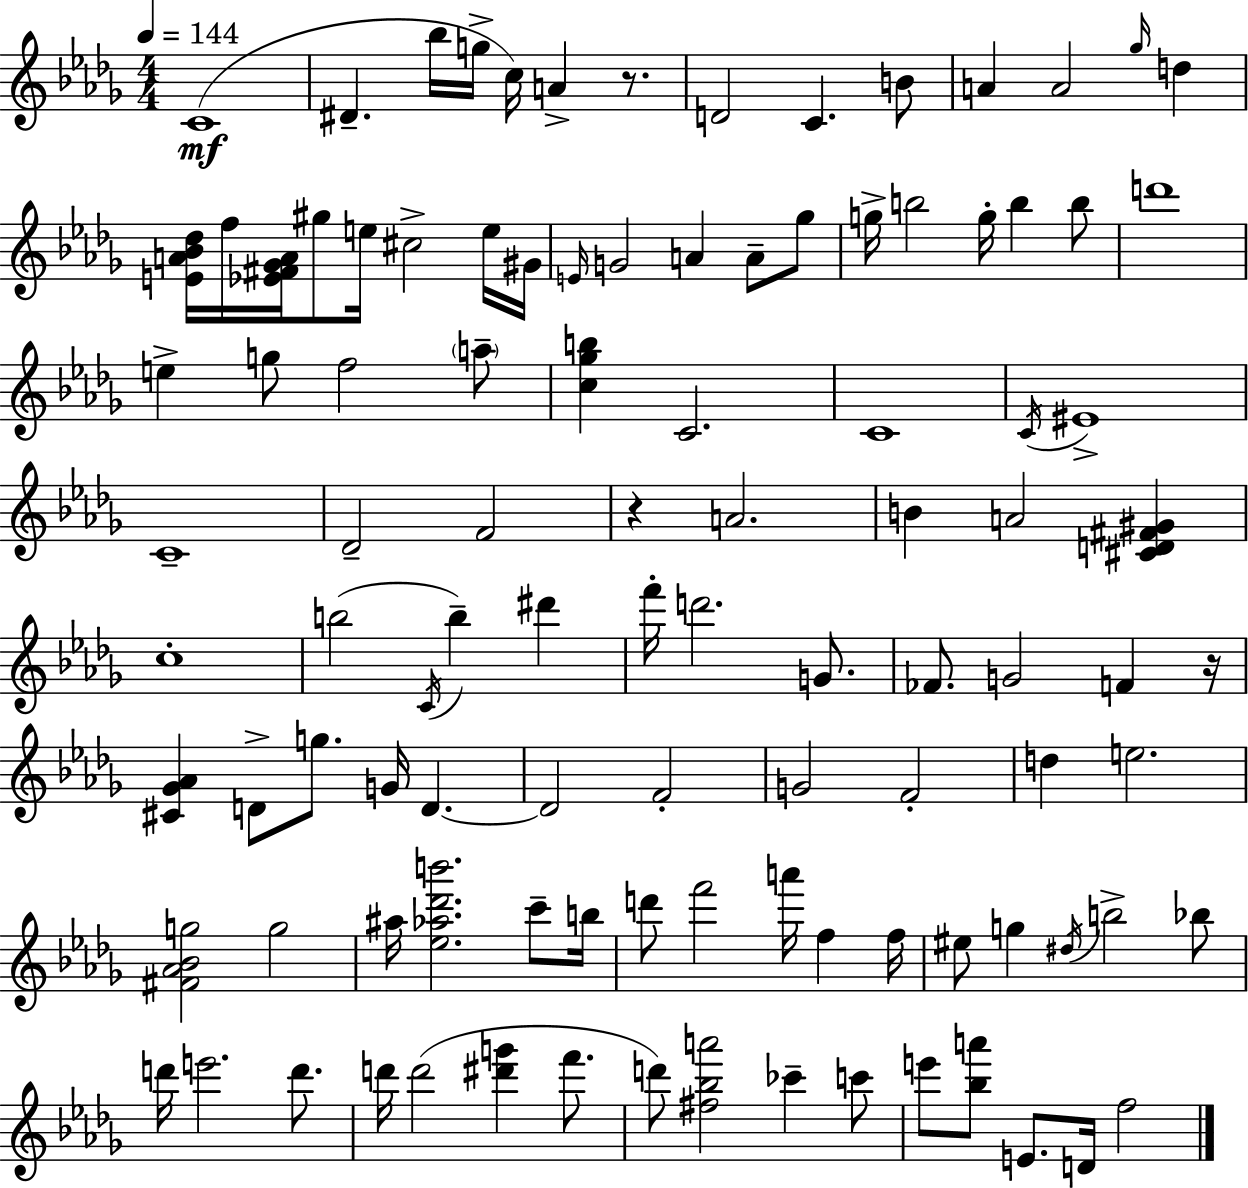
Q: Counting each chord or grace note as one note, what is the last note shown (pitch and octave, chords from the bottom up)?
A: F5